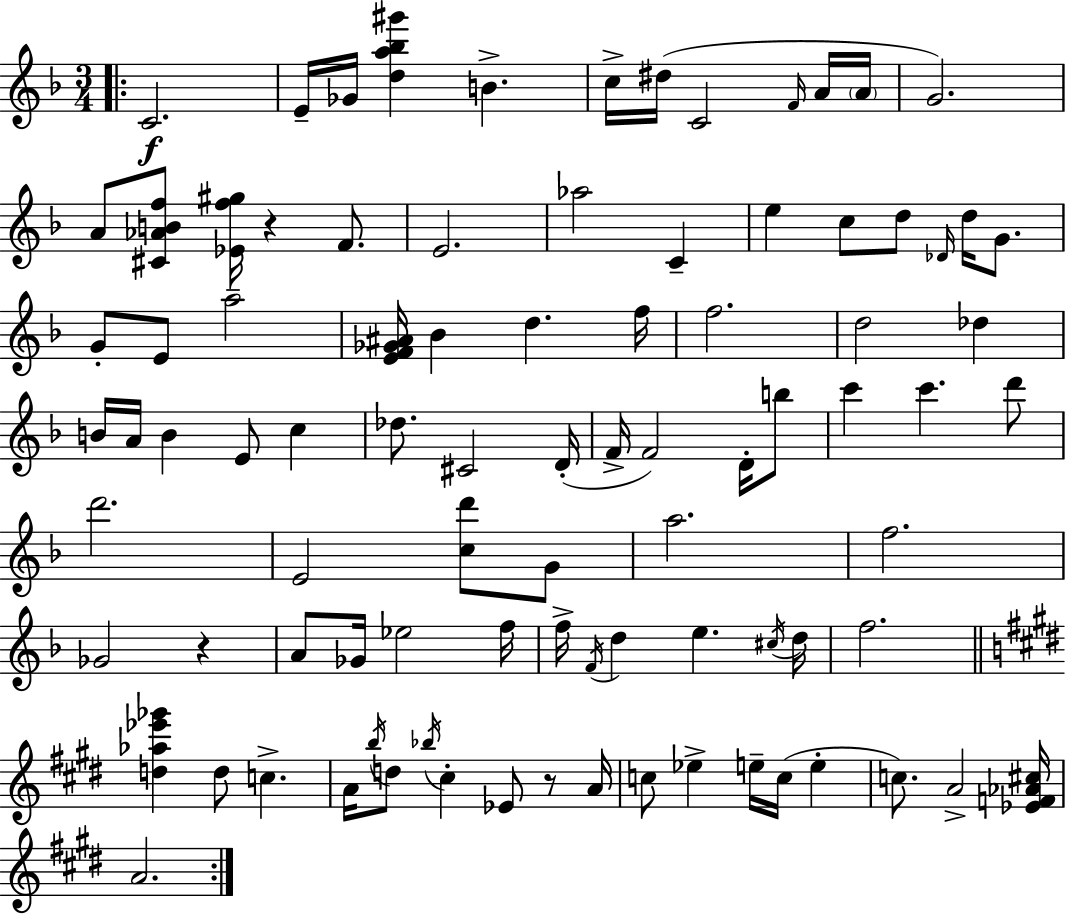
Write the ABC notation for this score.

X:1
T:
M:3/4
L:1/8
K:F
|: !f!C6 | !tenuto!E/2 _G/2 [dab^g']2 !accent!=B3 | !accent!c/2 (^d/2 C4 {F/2} A/2 A/2 | G6) |
A [^C_A=Bf] [_Ef^g]/2 z2 F3/2 | E6 | _a4 !tenuto!C2 | e2 c d {_D/2} =d/2 G3/2 |
.G E !tenuto!a4 | [EF_G^A]/2 B2 d3 f/2 | f6 | d4 _d2 |
=B/2 A/2 =B2 E c2 | _d3/2 ^C4 (.=D/2 | !accent!F/2 F4) .D/2 =b | c'2 c'3 d' |
d'6 | E4 [cd'] G | a6 | f6 |
_G4 z2 | A _G/2 _e4 f/2 | !accent!f/2 {/F/2} d2 e3 {/^c/2} d/2 | f6 ||
K:E
[=d_a_e'_g']2 =d !accent!=c3 | A/2 {/b/2} =d {/_b/2} .c2 _E z A/2 | =c !accent!_e2 !tenuto!=e/2 (=c/2 .=e2 | =c3/2) !accent!A4 [_E=F_A^c]/2 |
A6 :|